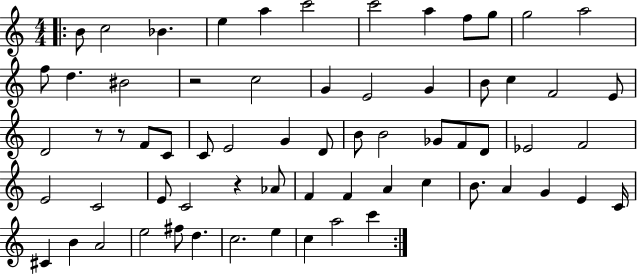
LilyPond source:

{
  \clef treble
  \numericTimeSignature
  \time 4/4
  \key c \major
  \repeat volta 2 { \bar ".|:" b'8 c''2 bes'4. | e''4 a''4 c'''2 | c'''2 a''4 f''8 g''8 | g''2 a''2 | \break f''8 d''4. bis'2 | r2 c''2 | g'4 e'2 g'4 | b'8 c''4 f'2 e'8 | \break d'2 r8 r8 f'8 c'8 | c'8 e'2 g'4 d'8 | b'8 b'2 ges'8 f'8 d'8 | ees'2 f'2 | \break e'2 c'2 | e'8 c'2 r4 aes'8 | f'4 f'4 a'4 c''4 | b'8. a'4 g'4 e'4 c'16 | \break cis'4 b'4 a'2 | e''2 fis''8 d''4. | c''2. e''4 | c''4 a''2 c'''4 | \break }
}